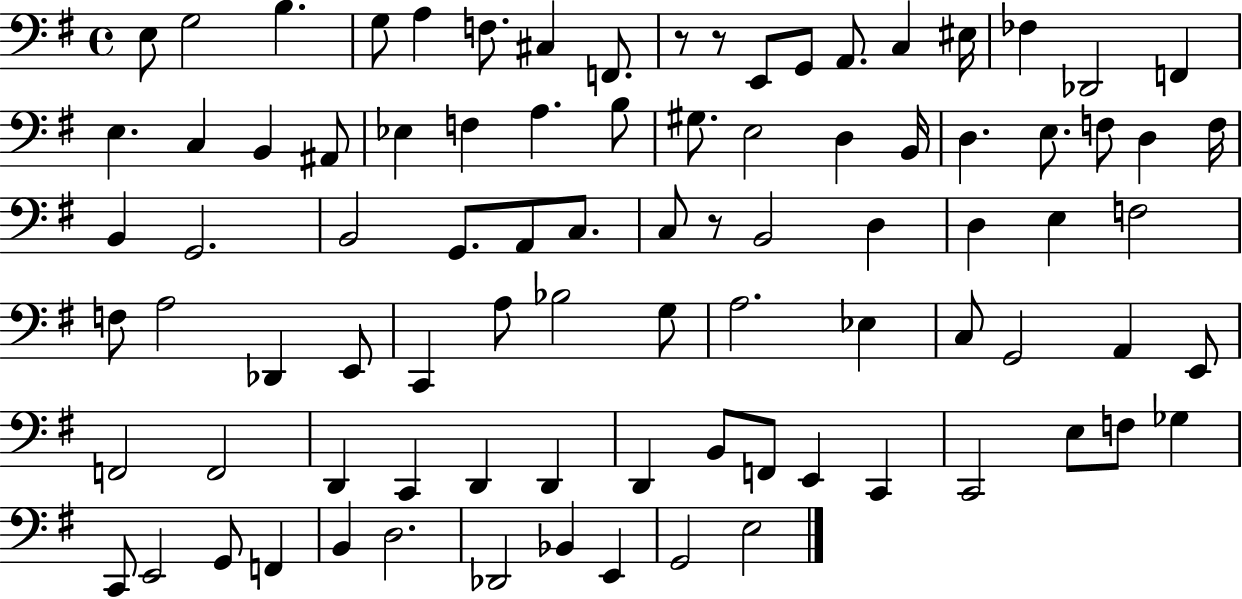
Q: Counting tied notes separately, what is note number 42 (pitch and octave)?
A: D3